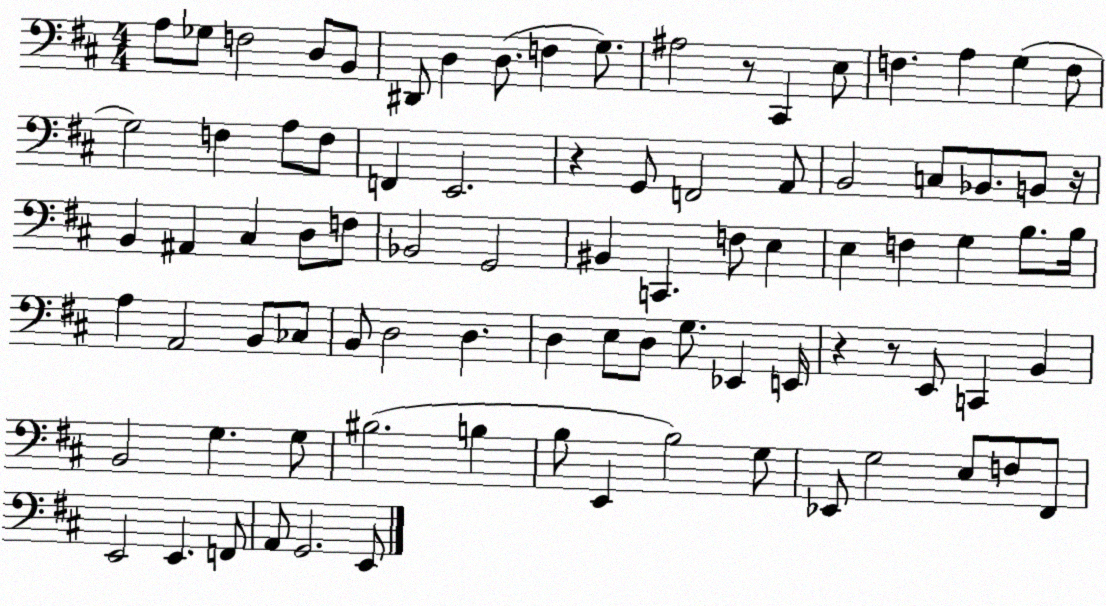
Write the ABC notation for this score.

X:1
T:
M:4/4
L:1/8
K:D clef=bass
A, _G, =F,4 D, B,, | ^D,, =D,2 (=D,3/2 =F,2 G,3/2) | ^A,4 z C,,2 E, | =F,3 A,2 (G,2 =F, |
G,4) =F,2 A, =F, | =F,,2 E,,6 | z2 G,, =F,,4 A,, | B,,4 =C, _B,,3/2 =B,, z/2 |
B,,2 ^A,,2 C,2 D, =F, | _B,,4 G,,4 | ^B,,2 =C,,3 =F, E,2 | E,2 =F,2 G,2 B,3/2 B,/2 |
A,2 A,,4 B,, _C, | B,, D,4 D,3 | D,2 E, D, G,3/2 _E,,2 =E,,/2 | z2 z E,, =C,,2 B,,2 |
B,,4 G,3 G, | (^B,6 =B,2 | B, E,,2 B,4) G, | _E,, G,4 =E, =F, ^F,, |
E,,4 E,,3 =F,, | A,, G,,6 E,, |]